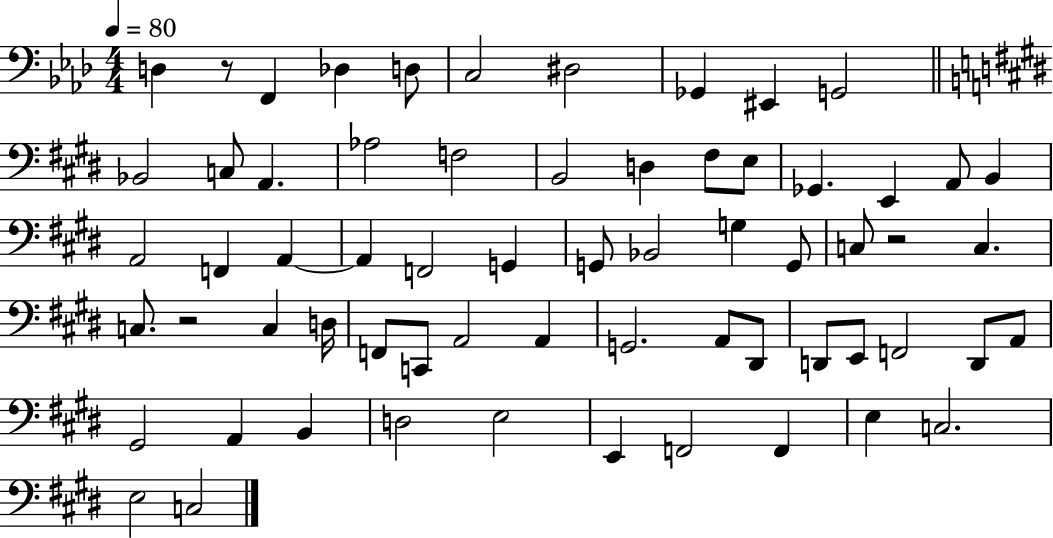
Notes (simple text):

D3/q R/e F2/q Db3/q D3/e C3/h D#3/h Gb2/q E#2/q G2/h Bb2/h C3/e A2/q. Ab3/h F3/h B2/h D3/q F#3/e E3/e Gb2/q. E2/q A2/e B2/q A2/h F2/q A2/q A2/q F2/h G2/q G2/e Bb2/h G3/q G2/e C3/e R/h C3/q. C3/e. R/h C3/q D3/s F2/e C2/e A2/h A2/q G2/h. A2/e D#2/e D2/e E2/e F2/h D2/e A2/e G#2/h A2/q B2/q D3/h E3/h E2/q F2/h F2/q E3/q C3/h. E3/h C3/h